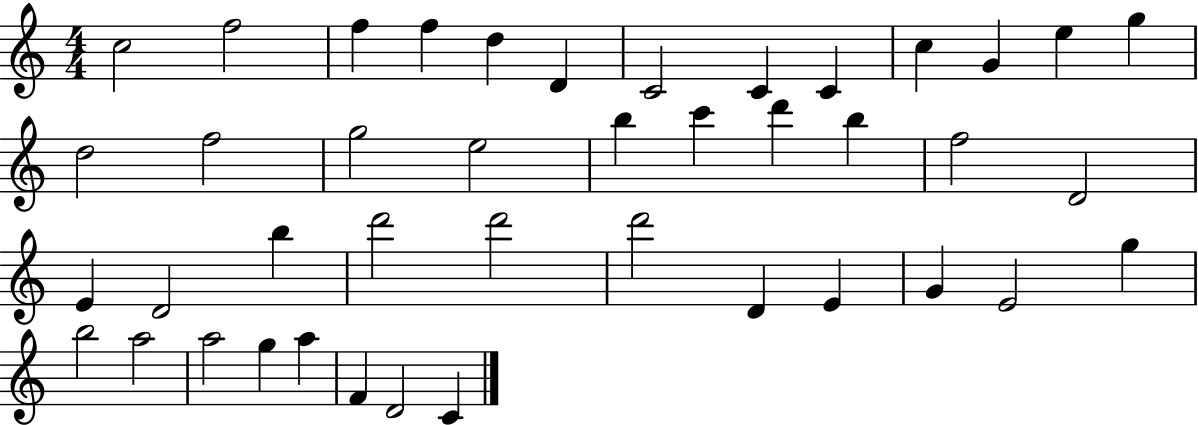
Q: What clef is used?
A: treble